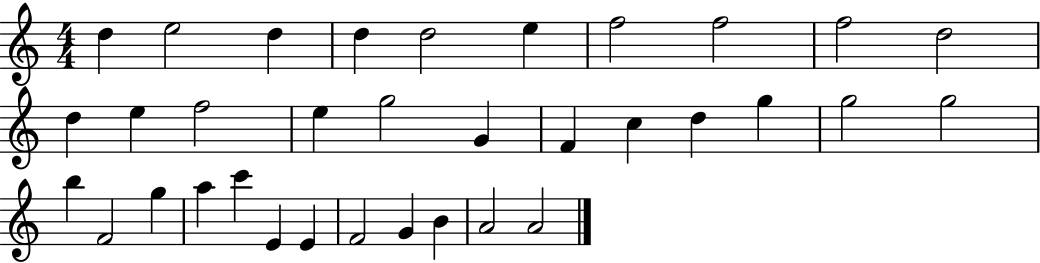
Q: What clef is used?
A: treble